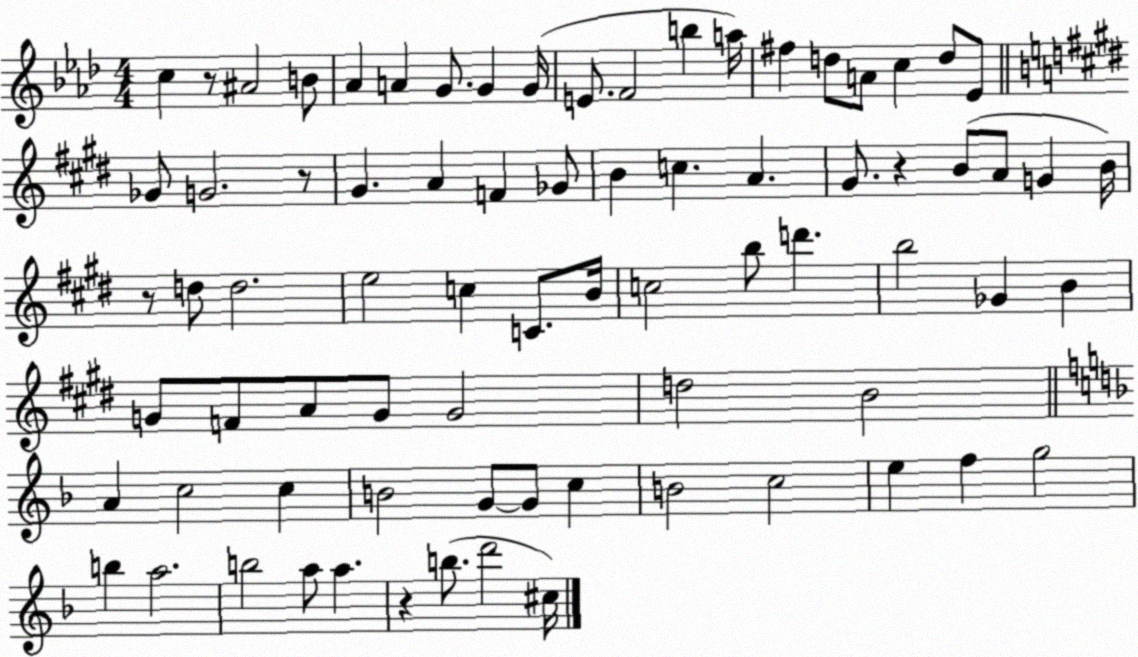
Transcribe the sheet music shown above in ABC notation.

X:1
T:
M:4/4
L:1/8
K:Ab
c2 z ^A4 =B | A2 =A2 G3/2 G2 (G/2 | =E3/2 F4 =b2 =a/2) | ^f2 =d =A c2 =d E ||
K:E
_G =G6 z | G3 A2 =F2 _G | B2 =c3 A3 | G3/2 z2 (B A =G2 B/2) |
z =d =d6 | e4 =c2 =C3/2 B/2 | =c4 b =d'3 | b4 _G2 B2 |
=G =F A =G =G4 | =d4 B4 ||
K:Dm
A2 c4 c2 | =B4 G- G c2 | =B4 c4 | e2 f2 g4 |
=b2 a6 | =b4 a a3 | z2 (=b3/2 d'4 ^c/2) |]